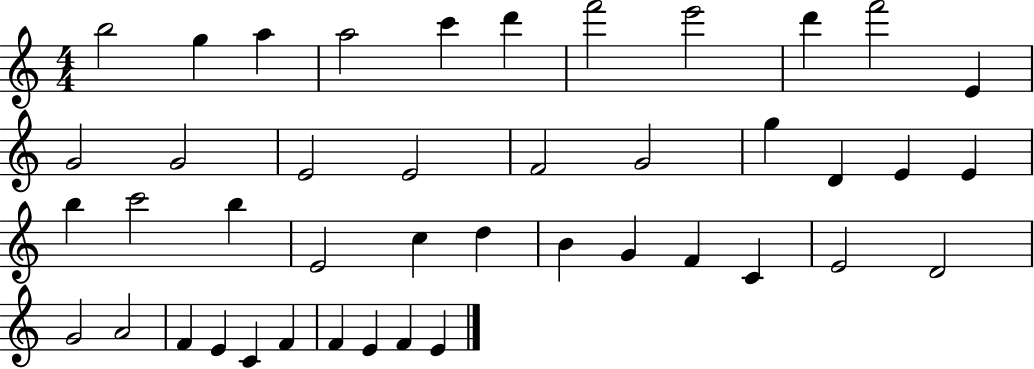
{
  \clef treble
  \numericTimeSignature
  \time 4/4
  \key c \major
  b''2 g''4 a''4 | a''2 c'''4 d'''4 | f'''2 e'''2 | d'''4 f'''2 e'4 | \break g'2 g'2 | e'2 e'2 | f'2 g'2 | g''4 d'4 e'4 e'4 | \break b''4 c'''2 b''4 | e'2 c''4 d''4 | b'4 g'4 f'4 c'4 | e'2 d'2 | \break g'2 a'2 | f'4 e'4 c'4 f'4 | f'4 e'4 f'4 e'4 | \bar "|."
}